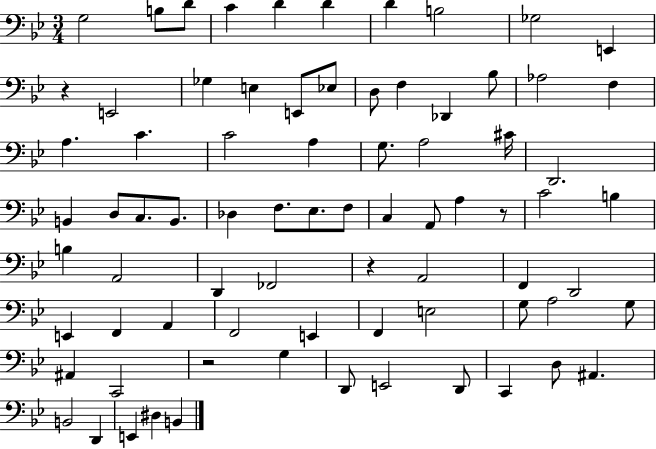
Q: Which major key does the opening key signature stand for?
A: Bb major